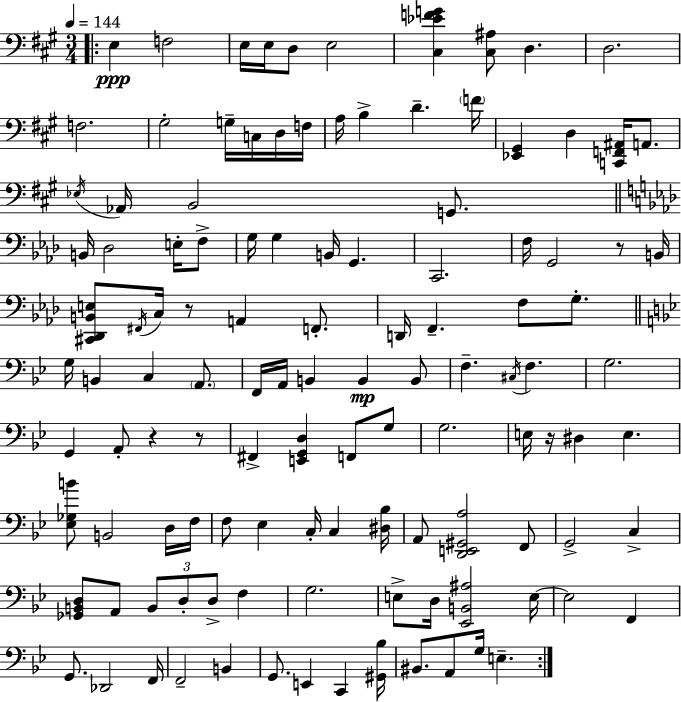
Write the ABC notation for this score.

X:1
T:
M:3/4
L:1/8
Q:1/4=144
K:A clef=bass
|: !ppp!E,2 =F,4 | E,/2 E,/2 D, E,4 | [C,_E=F=G]2 [C,^A,] D,3 | D,6 |
=F,6 | .G,4 !tenuto!=G,/2 =C,/2 D,/2 =F,/2 | A,/2 !accent!B,2 !tenuto!D3 =F/2 | [_E,,G,,]2 D,2 [=C,,=F,,^A,,]/2 =A,,3/2 |
{/_E,/2} _A,,/2 B,,4 =G,,3/2 ||
K:Ab clef=bass
=B,,/2 D,4 .=E,/2 !accent!F, | G,/2 G,2 =B,,/2 G,,3 | C,,6 | F,/2 G,,4 z =B,,/2 |
[^C,,D,,=B,,=E,] {/^F,,/2} =C,/2 z =A,,2 .=F,,3/2 | =D,,/2 !tenuto!F,,3 F, .G,3/2 ||
K:Gm clef=bass
G,/2 =B,,2 C,2 A,,3/2 | F,,/2 A,,/2 =B,,2 !mp!=B,,2 =B,, | !tenuto!F,3 {/^C,/2} F,3 | G,6 |
G,,2 .A,, z2 z | !accent!^F,,2 [=E,,G,,D,]2 =F,, G, | G,6 | =E,/2 z/2 ^D,2 =E,3 |
[E,_G,=B] =B,,4 D,/2 F,/2 | F, E,2 .C,/2 C,2 [^D,B,]/2 | A,, [D,,=E,,^G,,A,]4 F,, | !accent!G,,4 !accent!C,2 |
[_G,,=B,,D,] A,, (3=B,, .D, !accent!D, F,2 | G,6 | !accent!=E, D,/2 [_E,,=B,,^A,]4 =E,/2- | =E,4 F,,2 |
G,,3/2 _D,,4 F,,/2 | !tenuto!F,,4 =B,,2 | G,,3/2 =E,,2 C,,2 [^G,,B,]/2 | ^B,,3/2 A,, G,/2 !tenuto!=E,3 :|